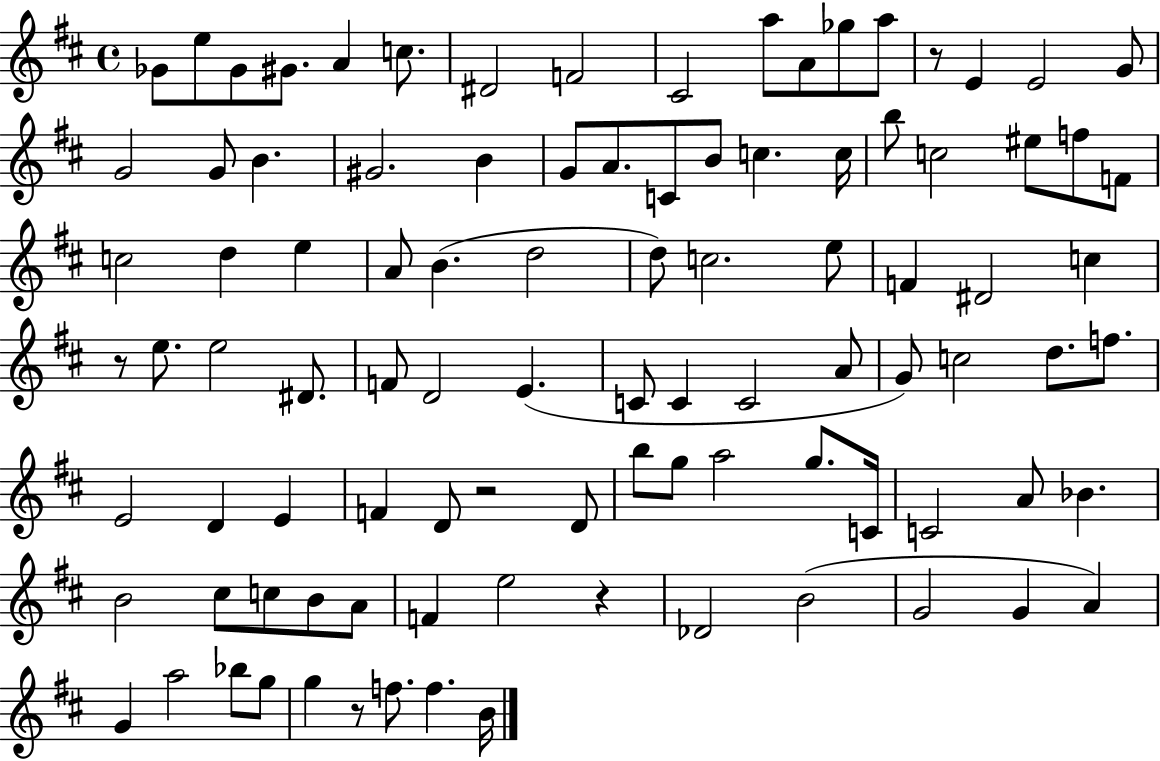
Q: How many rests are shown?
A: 5